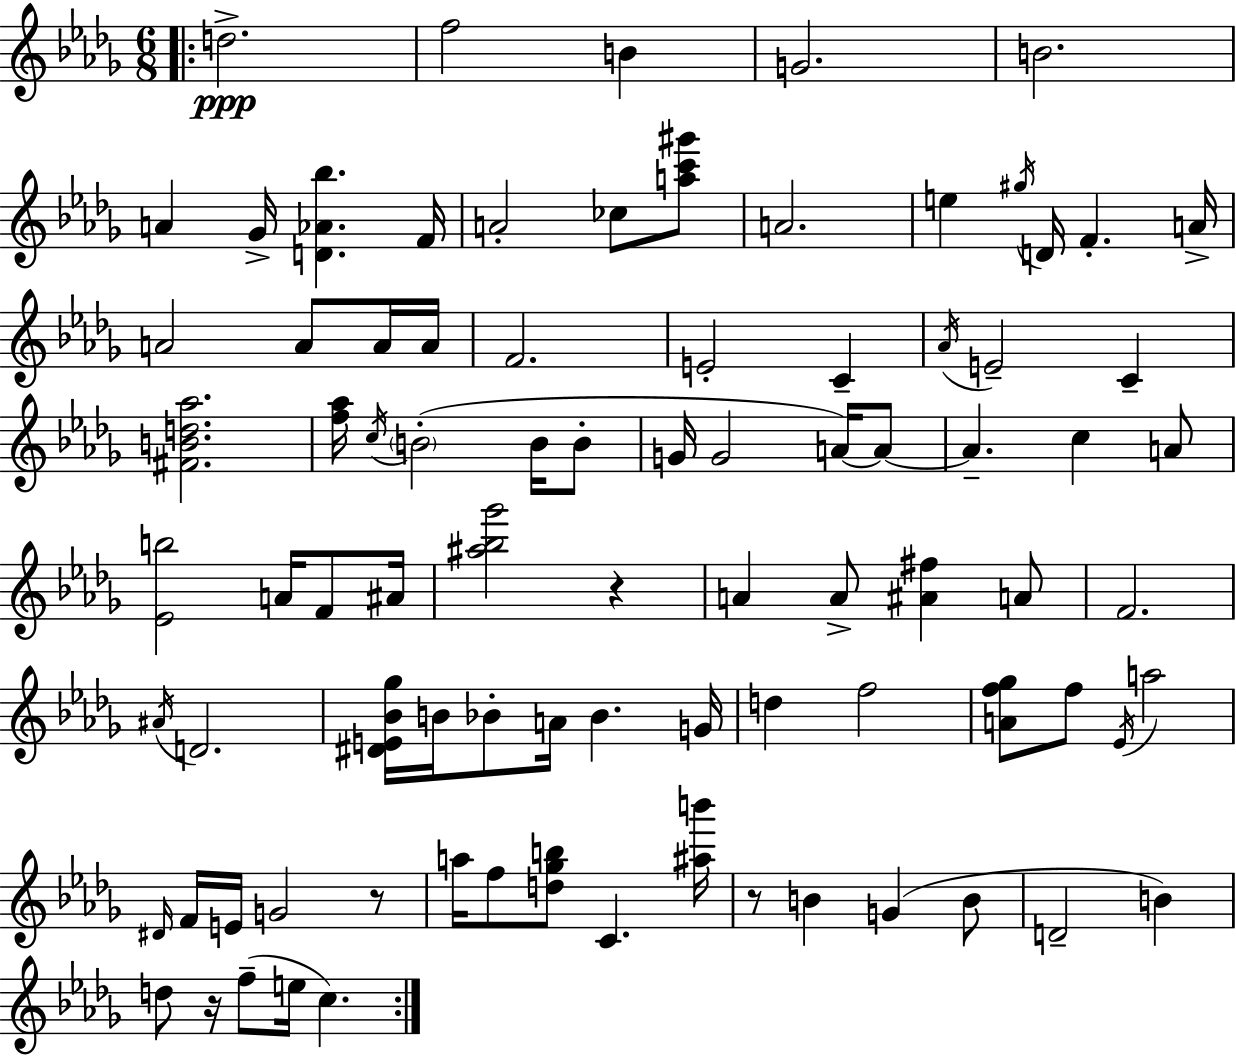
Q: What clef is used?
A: treble